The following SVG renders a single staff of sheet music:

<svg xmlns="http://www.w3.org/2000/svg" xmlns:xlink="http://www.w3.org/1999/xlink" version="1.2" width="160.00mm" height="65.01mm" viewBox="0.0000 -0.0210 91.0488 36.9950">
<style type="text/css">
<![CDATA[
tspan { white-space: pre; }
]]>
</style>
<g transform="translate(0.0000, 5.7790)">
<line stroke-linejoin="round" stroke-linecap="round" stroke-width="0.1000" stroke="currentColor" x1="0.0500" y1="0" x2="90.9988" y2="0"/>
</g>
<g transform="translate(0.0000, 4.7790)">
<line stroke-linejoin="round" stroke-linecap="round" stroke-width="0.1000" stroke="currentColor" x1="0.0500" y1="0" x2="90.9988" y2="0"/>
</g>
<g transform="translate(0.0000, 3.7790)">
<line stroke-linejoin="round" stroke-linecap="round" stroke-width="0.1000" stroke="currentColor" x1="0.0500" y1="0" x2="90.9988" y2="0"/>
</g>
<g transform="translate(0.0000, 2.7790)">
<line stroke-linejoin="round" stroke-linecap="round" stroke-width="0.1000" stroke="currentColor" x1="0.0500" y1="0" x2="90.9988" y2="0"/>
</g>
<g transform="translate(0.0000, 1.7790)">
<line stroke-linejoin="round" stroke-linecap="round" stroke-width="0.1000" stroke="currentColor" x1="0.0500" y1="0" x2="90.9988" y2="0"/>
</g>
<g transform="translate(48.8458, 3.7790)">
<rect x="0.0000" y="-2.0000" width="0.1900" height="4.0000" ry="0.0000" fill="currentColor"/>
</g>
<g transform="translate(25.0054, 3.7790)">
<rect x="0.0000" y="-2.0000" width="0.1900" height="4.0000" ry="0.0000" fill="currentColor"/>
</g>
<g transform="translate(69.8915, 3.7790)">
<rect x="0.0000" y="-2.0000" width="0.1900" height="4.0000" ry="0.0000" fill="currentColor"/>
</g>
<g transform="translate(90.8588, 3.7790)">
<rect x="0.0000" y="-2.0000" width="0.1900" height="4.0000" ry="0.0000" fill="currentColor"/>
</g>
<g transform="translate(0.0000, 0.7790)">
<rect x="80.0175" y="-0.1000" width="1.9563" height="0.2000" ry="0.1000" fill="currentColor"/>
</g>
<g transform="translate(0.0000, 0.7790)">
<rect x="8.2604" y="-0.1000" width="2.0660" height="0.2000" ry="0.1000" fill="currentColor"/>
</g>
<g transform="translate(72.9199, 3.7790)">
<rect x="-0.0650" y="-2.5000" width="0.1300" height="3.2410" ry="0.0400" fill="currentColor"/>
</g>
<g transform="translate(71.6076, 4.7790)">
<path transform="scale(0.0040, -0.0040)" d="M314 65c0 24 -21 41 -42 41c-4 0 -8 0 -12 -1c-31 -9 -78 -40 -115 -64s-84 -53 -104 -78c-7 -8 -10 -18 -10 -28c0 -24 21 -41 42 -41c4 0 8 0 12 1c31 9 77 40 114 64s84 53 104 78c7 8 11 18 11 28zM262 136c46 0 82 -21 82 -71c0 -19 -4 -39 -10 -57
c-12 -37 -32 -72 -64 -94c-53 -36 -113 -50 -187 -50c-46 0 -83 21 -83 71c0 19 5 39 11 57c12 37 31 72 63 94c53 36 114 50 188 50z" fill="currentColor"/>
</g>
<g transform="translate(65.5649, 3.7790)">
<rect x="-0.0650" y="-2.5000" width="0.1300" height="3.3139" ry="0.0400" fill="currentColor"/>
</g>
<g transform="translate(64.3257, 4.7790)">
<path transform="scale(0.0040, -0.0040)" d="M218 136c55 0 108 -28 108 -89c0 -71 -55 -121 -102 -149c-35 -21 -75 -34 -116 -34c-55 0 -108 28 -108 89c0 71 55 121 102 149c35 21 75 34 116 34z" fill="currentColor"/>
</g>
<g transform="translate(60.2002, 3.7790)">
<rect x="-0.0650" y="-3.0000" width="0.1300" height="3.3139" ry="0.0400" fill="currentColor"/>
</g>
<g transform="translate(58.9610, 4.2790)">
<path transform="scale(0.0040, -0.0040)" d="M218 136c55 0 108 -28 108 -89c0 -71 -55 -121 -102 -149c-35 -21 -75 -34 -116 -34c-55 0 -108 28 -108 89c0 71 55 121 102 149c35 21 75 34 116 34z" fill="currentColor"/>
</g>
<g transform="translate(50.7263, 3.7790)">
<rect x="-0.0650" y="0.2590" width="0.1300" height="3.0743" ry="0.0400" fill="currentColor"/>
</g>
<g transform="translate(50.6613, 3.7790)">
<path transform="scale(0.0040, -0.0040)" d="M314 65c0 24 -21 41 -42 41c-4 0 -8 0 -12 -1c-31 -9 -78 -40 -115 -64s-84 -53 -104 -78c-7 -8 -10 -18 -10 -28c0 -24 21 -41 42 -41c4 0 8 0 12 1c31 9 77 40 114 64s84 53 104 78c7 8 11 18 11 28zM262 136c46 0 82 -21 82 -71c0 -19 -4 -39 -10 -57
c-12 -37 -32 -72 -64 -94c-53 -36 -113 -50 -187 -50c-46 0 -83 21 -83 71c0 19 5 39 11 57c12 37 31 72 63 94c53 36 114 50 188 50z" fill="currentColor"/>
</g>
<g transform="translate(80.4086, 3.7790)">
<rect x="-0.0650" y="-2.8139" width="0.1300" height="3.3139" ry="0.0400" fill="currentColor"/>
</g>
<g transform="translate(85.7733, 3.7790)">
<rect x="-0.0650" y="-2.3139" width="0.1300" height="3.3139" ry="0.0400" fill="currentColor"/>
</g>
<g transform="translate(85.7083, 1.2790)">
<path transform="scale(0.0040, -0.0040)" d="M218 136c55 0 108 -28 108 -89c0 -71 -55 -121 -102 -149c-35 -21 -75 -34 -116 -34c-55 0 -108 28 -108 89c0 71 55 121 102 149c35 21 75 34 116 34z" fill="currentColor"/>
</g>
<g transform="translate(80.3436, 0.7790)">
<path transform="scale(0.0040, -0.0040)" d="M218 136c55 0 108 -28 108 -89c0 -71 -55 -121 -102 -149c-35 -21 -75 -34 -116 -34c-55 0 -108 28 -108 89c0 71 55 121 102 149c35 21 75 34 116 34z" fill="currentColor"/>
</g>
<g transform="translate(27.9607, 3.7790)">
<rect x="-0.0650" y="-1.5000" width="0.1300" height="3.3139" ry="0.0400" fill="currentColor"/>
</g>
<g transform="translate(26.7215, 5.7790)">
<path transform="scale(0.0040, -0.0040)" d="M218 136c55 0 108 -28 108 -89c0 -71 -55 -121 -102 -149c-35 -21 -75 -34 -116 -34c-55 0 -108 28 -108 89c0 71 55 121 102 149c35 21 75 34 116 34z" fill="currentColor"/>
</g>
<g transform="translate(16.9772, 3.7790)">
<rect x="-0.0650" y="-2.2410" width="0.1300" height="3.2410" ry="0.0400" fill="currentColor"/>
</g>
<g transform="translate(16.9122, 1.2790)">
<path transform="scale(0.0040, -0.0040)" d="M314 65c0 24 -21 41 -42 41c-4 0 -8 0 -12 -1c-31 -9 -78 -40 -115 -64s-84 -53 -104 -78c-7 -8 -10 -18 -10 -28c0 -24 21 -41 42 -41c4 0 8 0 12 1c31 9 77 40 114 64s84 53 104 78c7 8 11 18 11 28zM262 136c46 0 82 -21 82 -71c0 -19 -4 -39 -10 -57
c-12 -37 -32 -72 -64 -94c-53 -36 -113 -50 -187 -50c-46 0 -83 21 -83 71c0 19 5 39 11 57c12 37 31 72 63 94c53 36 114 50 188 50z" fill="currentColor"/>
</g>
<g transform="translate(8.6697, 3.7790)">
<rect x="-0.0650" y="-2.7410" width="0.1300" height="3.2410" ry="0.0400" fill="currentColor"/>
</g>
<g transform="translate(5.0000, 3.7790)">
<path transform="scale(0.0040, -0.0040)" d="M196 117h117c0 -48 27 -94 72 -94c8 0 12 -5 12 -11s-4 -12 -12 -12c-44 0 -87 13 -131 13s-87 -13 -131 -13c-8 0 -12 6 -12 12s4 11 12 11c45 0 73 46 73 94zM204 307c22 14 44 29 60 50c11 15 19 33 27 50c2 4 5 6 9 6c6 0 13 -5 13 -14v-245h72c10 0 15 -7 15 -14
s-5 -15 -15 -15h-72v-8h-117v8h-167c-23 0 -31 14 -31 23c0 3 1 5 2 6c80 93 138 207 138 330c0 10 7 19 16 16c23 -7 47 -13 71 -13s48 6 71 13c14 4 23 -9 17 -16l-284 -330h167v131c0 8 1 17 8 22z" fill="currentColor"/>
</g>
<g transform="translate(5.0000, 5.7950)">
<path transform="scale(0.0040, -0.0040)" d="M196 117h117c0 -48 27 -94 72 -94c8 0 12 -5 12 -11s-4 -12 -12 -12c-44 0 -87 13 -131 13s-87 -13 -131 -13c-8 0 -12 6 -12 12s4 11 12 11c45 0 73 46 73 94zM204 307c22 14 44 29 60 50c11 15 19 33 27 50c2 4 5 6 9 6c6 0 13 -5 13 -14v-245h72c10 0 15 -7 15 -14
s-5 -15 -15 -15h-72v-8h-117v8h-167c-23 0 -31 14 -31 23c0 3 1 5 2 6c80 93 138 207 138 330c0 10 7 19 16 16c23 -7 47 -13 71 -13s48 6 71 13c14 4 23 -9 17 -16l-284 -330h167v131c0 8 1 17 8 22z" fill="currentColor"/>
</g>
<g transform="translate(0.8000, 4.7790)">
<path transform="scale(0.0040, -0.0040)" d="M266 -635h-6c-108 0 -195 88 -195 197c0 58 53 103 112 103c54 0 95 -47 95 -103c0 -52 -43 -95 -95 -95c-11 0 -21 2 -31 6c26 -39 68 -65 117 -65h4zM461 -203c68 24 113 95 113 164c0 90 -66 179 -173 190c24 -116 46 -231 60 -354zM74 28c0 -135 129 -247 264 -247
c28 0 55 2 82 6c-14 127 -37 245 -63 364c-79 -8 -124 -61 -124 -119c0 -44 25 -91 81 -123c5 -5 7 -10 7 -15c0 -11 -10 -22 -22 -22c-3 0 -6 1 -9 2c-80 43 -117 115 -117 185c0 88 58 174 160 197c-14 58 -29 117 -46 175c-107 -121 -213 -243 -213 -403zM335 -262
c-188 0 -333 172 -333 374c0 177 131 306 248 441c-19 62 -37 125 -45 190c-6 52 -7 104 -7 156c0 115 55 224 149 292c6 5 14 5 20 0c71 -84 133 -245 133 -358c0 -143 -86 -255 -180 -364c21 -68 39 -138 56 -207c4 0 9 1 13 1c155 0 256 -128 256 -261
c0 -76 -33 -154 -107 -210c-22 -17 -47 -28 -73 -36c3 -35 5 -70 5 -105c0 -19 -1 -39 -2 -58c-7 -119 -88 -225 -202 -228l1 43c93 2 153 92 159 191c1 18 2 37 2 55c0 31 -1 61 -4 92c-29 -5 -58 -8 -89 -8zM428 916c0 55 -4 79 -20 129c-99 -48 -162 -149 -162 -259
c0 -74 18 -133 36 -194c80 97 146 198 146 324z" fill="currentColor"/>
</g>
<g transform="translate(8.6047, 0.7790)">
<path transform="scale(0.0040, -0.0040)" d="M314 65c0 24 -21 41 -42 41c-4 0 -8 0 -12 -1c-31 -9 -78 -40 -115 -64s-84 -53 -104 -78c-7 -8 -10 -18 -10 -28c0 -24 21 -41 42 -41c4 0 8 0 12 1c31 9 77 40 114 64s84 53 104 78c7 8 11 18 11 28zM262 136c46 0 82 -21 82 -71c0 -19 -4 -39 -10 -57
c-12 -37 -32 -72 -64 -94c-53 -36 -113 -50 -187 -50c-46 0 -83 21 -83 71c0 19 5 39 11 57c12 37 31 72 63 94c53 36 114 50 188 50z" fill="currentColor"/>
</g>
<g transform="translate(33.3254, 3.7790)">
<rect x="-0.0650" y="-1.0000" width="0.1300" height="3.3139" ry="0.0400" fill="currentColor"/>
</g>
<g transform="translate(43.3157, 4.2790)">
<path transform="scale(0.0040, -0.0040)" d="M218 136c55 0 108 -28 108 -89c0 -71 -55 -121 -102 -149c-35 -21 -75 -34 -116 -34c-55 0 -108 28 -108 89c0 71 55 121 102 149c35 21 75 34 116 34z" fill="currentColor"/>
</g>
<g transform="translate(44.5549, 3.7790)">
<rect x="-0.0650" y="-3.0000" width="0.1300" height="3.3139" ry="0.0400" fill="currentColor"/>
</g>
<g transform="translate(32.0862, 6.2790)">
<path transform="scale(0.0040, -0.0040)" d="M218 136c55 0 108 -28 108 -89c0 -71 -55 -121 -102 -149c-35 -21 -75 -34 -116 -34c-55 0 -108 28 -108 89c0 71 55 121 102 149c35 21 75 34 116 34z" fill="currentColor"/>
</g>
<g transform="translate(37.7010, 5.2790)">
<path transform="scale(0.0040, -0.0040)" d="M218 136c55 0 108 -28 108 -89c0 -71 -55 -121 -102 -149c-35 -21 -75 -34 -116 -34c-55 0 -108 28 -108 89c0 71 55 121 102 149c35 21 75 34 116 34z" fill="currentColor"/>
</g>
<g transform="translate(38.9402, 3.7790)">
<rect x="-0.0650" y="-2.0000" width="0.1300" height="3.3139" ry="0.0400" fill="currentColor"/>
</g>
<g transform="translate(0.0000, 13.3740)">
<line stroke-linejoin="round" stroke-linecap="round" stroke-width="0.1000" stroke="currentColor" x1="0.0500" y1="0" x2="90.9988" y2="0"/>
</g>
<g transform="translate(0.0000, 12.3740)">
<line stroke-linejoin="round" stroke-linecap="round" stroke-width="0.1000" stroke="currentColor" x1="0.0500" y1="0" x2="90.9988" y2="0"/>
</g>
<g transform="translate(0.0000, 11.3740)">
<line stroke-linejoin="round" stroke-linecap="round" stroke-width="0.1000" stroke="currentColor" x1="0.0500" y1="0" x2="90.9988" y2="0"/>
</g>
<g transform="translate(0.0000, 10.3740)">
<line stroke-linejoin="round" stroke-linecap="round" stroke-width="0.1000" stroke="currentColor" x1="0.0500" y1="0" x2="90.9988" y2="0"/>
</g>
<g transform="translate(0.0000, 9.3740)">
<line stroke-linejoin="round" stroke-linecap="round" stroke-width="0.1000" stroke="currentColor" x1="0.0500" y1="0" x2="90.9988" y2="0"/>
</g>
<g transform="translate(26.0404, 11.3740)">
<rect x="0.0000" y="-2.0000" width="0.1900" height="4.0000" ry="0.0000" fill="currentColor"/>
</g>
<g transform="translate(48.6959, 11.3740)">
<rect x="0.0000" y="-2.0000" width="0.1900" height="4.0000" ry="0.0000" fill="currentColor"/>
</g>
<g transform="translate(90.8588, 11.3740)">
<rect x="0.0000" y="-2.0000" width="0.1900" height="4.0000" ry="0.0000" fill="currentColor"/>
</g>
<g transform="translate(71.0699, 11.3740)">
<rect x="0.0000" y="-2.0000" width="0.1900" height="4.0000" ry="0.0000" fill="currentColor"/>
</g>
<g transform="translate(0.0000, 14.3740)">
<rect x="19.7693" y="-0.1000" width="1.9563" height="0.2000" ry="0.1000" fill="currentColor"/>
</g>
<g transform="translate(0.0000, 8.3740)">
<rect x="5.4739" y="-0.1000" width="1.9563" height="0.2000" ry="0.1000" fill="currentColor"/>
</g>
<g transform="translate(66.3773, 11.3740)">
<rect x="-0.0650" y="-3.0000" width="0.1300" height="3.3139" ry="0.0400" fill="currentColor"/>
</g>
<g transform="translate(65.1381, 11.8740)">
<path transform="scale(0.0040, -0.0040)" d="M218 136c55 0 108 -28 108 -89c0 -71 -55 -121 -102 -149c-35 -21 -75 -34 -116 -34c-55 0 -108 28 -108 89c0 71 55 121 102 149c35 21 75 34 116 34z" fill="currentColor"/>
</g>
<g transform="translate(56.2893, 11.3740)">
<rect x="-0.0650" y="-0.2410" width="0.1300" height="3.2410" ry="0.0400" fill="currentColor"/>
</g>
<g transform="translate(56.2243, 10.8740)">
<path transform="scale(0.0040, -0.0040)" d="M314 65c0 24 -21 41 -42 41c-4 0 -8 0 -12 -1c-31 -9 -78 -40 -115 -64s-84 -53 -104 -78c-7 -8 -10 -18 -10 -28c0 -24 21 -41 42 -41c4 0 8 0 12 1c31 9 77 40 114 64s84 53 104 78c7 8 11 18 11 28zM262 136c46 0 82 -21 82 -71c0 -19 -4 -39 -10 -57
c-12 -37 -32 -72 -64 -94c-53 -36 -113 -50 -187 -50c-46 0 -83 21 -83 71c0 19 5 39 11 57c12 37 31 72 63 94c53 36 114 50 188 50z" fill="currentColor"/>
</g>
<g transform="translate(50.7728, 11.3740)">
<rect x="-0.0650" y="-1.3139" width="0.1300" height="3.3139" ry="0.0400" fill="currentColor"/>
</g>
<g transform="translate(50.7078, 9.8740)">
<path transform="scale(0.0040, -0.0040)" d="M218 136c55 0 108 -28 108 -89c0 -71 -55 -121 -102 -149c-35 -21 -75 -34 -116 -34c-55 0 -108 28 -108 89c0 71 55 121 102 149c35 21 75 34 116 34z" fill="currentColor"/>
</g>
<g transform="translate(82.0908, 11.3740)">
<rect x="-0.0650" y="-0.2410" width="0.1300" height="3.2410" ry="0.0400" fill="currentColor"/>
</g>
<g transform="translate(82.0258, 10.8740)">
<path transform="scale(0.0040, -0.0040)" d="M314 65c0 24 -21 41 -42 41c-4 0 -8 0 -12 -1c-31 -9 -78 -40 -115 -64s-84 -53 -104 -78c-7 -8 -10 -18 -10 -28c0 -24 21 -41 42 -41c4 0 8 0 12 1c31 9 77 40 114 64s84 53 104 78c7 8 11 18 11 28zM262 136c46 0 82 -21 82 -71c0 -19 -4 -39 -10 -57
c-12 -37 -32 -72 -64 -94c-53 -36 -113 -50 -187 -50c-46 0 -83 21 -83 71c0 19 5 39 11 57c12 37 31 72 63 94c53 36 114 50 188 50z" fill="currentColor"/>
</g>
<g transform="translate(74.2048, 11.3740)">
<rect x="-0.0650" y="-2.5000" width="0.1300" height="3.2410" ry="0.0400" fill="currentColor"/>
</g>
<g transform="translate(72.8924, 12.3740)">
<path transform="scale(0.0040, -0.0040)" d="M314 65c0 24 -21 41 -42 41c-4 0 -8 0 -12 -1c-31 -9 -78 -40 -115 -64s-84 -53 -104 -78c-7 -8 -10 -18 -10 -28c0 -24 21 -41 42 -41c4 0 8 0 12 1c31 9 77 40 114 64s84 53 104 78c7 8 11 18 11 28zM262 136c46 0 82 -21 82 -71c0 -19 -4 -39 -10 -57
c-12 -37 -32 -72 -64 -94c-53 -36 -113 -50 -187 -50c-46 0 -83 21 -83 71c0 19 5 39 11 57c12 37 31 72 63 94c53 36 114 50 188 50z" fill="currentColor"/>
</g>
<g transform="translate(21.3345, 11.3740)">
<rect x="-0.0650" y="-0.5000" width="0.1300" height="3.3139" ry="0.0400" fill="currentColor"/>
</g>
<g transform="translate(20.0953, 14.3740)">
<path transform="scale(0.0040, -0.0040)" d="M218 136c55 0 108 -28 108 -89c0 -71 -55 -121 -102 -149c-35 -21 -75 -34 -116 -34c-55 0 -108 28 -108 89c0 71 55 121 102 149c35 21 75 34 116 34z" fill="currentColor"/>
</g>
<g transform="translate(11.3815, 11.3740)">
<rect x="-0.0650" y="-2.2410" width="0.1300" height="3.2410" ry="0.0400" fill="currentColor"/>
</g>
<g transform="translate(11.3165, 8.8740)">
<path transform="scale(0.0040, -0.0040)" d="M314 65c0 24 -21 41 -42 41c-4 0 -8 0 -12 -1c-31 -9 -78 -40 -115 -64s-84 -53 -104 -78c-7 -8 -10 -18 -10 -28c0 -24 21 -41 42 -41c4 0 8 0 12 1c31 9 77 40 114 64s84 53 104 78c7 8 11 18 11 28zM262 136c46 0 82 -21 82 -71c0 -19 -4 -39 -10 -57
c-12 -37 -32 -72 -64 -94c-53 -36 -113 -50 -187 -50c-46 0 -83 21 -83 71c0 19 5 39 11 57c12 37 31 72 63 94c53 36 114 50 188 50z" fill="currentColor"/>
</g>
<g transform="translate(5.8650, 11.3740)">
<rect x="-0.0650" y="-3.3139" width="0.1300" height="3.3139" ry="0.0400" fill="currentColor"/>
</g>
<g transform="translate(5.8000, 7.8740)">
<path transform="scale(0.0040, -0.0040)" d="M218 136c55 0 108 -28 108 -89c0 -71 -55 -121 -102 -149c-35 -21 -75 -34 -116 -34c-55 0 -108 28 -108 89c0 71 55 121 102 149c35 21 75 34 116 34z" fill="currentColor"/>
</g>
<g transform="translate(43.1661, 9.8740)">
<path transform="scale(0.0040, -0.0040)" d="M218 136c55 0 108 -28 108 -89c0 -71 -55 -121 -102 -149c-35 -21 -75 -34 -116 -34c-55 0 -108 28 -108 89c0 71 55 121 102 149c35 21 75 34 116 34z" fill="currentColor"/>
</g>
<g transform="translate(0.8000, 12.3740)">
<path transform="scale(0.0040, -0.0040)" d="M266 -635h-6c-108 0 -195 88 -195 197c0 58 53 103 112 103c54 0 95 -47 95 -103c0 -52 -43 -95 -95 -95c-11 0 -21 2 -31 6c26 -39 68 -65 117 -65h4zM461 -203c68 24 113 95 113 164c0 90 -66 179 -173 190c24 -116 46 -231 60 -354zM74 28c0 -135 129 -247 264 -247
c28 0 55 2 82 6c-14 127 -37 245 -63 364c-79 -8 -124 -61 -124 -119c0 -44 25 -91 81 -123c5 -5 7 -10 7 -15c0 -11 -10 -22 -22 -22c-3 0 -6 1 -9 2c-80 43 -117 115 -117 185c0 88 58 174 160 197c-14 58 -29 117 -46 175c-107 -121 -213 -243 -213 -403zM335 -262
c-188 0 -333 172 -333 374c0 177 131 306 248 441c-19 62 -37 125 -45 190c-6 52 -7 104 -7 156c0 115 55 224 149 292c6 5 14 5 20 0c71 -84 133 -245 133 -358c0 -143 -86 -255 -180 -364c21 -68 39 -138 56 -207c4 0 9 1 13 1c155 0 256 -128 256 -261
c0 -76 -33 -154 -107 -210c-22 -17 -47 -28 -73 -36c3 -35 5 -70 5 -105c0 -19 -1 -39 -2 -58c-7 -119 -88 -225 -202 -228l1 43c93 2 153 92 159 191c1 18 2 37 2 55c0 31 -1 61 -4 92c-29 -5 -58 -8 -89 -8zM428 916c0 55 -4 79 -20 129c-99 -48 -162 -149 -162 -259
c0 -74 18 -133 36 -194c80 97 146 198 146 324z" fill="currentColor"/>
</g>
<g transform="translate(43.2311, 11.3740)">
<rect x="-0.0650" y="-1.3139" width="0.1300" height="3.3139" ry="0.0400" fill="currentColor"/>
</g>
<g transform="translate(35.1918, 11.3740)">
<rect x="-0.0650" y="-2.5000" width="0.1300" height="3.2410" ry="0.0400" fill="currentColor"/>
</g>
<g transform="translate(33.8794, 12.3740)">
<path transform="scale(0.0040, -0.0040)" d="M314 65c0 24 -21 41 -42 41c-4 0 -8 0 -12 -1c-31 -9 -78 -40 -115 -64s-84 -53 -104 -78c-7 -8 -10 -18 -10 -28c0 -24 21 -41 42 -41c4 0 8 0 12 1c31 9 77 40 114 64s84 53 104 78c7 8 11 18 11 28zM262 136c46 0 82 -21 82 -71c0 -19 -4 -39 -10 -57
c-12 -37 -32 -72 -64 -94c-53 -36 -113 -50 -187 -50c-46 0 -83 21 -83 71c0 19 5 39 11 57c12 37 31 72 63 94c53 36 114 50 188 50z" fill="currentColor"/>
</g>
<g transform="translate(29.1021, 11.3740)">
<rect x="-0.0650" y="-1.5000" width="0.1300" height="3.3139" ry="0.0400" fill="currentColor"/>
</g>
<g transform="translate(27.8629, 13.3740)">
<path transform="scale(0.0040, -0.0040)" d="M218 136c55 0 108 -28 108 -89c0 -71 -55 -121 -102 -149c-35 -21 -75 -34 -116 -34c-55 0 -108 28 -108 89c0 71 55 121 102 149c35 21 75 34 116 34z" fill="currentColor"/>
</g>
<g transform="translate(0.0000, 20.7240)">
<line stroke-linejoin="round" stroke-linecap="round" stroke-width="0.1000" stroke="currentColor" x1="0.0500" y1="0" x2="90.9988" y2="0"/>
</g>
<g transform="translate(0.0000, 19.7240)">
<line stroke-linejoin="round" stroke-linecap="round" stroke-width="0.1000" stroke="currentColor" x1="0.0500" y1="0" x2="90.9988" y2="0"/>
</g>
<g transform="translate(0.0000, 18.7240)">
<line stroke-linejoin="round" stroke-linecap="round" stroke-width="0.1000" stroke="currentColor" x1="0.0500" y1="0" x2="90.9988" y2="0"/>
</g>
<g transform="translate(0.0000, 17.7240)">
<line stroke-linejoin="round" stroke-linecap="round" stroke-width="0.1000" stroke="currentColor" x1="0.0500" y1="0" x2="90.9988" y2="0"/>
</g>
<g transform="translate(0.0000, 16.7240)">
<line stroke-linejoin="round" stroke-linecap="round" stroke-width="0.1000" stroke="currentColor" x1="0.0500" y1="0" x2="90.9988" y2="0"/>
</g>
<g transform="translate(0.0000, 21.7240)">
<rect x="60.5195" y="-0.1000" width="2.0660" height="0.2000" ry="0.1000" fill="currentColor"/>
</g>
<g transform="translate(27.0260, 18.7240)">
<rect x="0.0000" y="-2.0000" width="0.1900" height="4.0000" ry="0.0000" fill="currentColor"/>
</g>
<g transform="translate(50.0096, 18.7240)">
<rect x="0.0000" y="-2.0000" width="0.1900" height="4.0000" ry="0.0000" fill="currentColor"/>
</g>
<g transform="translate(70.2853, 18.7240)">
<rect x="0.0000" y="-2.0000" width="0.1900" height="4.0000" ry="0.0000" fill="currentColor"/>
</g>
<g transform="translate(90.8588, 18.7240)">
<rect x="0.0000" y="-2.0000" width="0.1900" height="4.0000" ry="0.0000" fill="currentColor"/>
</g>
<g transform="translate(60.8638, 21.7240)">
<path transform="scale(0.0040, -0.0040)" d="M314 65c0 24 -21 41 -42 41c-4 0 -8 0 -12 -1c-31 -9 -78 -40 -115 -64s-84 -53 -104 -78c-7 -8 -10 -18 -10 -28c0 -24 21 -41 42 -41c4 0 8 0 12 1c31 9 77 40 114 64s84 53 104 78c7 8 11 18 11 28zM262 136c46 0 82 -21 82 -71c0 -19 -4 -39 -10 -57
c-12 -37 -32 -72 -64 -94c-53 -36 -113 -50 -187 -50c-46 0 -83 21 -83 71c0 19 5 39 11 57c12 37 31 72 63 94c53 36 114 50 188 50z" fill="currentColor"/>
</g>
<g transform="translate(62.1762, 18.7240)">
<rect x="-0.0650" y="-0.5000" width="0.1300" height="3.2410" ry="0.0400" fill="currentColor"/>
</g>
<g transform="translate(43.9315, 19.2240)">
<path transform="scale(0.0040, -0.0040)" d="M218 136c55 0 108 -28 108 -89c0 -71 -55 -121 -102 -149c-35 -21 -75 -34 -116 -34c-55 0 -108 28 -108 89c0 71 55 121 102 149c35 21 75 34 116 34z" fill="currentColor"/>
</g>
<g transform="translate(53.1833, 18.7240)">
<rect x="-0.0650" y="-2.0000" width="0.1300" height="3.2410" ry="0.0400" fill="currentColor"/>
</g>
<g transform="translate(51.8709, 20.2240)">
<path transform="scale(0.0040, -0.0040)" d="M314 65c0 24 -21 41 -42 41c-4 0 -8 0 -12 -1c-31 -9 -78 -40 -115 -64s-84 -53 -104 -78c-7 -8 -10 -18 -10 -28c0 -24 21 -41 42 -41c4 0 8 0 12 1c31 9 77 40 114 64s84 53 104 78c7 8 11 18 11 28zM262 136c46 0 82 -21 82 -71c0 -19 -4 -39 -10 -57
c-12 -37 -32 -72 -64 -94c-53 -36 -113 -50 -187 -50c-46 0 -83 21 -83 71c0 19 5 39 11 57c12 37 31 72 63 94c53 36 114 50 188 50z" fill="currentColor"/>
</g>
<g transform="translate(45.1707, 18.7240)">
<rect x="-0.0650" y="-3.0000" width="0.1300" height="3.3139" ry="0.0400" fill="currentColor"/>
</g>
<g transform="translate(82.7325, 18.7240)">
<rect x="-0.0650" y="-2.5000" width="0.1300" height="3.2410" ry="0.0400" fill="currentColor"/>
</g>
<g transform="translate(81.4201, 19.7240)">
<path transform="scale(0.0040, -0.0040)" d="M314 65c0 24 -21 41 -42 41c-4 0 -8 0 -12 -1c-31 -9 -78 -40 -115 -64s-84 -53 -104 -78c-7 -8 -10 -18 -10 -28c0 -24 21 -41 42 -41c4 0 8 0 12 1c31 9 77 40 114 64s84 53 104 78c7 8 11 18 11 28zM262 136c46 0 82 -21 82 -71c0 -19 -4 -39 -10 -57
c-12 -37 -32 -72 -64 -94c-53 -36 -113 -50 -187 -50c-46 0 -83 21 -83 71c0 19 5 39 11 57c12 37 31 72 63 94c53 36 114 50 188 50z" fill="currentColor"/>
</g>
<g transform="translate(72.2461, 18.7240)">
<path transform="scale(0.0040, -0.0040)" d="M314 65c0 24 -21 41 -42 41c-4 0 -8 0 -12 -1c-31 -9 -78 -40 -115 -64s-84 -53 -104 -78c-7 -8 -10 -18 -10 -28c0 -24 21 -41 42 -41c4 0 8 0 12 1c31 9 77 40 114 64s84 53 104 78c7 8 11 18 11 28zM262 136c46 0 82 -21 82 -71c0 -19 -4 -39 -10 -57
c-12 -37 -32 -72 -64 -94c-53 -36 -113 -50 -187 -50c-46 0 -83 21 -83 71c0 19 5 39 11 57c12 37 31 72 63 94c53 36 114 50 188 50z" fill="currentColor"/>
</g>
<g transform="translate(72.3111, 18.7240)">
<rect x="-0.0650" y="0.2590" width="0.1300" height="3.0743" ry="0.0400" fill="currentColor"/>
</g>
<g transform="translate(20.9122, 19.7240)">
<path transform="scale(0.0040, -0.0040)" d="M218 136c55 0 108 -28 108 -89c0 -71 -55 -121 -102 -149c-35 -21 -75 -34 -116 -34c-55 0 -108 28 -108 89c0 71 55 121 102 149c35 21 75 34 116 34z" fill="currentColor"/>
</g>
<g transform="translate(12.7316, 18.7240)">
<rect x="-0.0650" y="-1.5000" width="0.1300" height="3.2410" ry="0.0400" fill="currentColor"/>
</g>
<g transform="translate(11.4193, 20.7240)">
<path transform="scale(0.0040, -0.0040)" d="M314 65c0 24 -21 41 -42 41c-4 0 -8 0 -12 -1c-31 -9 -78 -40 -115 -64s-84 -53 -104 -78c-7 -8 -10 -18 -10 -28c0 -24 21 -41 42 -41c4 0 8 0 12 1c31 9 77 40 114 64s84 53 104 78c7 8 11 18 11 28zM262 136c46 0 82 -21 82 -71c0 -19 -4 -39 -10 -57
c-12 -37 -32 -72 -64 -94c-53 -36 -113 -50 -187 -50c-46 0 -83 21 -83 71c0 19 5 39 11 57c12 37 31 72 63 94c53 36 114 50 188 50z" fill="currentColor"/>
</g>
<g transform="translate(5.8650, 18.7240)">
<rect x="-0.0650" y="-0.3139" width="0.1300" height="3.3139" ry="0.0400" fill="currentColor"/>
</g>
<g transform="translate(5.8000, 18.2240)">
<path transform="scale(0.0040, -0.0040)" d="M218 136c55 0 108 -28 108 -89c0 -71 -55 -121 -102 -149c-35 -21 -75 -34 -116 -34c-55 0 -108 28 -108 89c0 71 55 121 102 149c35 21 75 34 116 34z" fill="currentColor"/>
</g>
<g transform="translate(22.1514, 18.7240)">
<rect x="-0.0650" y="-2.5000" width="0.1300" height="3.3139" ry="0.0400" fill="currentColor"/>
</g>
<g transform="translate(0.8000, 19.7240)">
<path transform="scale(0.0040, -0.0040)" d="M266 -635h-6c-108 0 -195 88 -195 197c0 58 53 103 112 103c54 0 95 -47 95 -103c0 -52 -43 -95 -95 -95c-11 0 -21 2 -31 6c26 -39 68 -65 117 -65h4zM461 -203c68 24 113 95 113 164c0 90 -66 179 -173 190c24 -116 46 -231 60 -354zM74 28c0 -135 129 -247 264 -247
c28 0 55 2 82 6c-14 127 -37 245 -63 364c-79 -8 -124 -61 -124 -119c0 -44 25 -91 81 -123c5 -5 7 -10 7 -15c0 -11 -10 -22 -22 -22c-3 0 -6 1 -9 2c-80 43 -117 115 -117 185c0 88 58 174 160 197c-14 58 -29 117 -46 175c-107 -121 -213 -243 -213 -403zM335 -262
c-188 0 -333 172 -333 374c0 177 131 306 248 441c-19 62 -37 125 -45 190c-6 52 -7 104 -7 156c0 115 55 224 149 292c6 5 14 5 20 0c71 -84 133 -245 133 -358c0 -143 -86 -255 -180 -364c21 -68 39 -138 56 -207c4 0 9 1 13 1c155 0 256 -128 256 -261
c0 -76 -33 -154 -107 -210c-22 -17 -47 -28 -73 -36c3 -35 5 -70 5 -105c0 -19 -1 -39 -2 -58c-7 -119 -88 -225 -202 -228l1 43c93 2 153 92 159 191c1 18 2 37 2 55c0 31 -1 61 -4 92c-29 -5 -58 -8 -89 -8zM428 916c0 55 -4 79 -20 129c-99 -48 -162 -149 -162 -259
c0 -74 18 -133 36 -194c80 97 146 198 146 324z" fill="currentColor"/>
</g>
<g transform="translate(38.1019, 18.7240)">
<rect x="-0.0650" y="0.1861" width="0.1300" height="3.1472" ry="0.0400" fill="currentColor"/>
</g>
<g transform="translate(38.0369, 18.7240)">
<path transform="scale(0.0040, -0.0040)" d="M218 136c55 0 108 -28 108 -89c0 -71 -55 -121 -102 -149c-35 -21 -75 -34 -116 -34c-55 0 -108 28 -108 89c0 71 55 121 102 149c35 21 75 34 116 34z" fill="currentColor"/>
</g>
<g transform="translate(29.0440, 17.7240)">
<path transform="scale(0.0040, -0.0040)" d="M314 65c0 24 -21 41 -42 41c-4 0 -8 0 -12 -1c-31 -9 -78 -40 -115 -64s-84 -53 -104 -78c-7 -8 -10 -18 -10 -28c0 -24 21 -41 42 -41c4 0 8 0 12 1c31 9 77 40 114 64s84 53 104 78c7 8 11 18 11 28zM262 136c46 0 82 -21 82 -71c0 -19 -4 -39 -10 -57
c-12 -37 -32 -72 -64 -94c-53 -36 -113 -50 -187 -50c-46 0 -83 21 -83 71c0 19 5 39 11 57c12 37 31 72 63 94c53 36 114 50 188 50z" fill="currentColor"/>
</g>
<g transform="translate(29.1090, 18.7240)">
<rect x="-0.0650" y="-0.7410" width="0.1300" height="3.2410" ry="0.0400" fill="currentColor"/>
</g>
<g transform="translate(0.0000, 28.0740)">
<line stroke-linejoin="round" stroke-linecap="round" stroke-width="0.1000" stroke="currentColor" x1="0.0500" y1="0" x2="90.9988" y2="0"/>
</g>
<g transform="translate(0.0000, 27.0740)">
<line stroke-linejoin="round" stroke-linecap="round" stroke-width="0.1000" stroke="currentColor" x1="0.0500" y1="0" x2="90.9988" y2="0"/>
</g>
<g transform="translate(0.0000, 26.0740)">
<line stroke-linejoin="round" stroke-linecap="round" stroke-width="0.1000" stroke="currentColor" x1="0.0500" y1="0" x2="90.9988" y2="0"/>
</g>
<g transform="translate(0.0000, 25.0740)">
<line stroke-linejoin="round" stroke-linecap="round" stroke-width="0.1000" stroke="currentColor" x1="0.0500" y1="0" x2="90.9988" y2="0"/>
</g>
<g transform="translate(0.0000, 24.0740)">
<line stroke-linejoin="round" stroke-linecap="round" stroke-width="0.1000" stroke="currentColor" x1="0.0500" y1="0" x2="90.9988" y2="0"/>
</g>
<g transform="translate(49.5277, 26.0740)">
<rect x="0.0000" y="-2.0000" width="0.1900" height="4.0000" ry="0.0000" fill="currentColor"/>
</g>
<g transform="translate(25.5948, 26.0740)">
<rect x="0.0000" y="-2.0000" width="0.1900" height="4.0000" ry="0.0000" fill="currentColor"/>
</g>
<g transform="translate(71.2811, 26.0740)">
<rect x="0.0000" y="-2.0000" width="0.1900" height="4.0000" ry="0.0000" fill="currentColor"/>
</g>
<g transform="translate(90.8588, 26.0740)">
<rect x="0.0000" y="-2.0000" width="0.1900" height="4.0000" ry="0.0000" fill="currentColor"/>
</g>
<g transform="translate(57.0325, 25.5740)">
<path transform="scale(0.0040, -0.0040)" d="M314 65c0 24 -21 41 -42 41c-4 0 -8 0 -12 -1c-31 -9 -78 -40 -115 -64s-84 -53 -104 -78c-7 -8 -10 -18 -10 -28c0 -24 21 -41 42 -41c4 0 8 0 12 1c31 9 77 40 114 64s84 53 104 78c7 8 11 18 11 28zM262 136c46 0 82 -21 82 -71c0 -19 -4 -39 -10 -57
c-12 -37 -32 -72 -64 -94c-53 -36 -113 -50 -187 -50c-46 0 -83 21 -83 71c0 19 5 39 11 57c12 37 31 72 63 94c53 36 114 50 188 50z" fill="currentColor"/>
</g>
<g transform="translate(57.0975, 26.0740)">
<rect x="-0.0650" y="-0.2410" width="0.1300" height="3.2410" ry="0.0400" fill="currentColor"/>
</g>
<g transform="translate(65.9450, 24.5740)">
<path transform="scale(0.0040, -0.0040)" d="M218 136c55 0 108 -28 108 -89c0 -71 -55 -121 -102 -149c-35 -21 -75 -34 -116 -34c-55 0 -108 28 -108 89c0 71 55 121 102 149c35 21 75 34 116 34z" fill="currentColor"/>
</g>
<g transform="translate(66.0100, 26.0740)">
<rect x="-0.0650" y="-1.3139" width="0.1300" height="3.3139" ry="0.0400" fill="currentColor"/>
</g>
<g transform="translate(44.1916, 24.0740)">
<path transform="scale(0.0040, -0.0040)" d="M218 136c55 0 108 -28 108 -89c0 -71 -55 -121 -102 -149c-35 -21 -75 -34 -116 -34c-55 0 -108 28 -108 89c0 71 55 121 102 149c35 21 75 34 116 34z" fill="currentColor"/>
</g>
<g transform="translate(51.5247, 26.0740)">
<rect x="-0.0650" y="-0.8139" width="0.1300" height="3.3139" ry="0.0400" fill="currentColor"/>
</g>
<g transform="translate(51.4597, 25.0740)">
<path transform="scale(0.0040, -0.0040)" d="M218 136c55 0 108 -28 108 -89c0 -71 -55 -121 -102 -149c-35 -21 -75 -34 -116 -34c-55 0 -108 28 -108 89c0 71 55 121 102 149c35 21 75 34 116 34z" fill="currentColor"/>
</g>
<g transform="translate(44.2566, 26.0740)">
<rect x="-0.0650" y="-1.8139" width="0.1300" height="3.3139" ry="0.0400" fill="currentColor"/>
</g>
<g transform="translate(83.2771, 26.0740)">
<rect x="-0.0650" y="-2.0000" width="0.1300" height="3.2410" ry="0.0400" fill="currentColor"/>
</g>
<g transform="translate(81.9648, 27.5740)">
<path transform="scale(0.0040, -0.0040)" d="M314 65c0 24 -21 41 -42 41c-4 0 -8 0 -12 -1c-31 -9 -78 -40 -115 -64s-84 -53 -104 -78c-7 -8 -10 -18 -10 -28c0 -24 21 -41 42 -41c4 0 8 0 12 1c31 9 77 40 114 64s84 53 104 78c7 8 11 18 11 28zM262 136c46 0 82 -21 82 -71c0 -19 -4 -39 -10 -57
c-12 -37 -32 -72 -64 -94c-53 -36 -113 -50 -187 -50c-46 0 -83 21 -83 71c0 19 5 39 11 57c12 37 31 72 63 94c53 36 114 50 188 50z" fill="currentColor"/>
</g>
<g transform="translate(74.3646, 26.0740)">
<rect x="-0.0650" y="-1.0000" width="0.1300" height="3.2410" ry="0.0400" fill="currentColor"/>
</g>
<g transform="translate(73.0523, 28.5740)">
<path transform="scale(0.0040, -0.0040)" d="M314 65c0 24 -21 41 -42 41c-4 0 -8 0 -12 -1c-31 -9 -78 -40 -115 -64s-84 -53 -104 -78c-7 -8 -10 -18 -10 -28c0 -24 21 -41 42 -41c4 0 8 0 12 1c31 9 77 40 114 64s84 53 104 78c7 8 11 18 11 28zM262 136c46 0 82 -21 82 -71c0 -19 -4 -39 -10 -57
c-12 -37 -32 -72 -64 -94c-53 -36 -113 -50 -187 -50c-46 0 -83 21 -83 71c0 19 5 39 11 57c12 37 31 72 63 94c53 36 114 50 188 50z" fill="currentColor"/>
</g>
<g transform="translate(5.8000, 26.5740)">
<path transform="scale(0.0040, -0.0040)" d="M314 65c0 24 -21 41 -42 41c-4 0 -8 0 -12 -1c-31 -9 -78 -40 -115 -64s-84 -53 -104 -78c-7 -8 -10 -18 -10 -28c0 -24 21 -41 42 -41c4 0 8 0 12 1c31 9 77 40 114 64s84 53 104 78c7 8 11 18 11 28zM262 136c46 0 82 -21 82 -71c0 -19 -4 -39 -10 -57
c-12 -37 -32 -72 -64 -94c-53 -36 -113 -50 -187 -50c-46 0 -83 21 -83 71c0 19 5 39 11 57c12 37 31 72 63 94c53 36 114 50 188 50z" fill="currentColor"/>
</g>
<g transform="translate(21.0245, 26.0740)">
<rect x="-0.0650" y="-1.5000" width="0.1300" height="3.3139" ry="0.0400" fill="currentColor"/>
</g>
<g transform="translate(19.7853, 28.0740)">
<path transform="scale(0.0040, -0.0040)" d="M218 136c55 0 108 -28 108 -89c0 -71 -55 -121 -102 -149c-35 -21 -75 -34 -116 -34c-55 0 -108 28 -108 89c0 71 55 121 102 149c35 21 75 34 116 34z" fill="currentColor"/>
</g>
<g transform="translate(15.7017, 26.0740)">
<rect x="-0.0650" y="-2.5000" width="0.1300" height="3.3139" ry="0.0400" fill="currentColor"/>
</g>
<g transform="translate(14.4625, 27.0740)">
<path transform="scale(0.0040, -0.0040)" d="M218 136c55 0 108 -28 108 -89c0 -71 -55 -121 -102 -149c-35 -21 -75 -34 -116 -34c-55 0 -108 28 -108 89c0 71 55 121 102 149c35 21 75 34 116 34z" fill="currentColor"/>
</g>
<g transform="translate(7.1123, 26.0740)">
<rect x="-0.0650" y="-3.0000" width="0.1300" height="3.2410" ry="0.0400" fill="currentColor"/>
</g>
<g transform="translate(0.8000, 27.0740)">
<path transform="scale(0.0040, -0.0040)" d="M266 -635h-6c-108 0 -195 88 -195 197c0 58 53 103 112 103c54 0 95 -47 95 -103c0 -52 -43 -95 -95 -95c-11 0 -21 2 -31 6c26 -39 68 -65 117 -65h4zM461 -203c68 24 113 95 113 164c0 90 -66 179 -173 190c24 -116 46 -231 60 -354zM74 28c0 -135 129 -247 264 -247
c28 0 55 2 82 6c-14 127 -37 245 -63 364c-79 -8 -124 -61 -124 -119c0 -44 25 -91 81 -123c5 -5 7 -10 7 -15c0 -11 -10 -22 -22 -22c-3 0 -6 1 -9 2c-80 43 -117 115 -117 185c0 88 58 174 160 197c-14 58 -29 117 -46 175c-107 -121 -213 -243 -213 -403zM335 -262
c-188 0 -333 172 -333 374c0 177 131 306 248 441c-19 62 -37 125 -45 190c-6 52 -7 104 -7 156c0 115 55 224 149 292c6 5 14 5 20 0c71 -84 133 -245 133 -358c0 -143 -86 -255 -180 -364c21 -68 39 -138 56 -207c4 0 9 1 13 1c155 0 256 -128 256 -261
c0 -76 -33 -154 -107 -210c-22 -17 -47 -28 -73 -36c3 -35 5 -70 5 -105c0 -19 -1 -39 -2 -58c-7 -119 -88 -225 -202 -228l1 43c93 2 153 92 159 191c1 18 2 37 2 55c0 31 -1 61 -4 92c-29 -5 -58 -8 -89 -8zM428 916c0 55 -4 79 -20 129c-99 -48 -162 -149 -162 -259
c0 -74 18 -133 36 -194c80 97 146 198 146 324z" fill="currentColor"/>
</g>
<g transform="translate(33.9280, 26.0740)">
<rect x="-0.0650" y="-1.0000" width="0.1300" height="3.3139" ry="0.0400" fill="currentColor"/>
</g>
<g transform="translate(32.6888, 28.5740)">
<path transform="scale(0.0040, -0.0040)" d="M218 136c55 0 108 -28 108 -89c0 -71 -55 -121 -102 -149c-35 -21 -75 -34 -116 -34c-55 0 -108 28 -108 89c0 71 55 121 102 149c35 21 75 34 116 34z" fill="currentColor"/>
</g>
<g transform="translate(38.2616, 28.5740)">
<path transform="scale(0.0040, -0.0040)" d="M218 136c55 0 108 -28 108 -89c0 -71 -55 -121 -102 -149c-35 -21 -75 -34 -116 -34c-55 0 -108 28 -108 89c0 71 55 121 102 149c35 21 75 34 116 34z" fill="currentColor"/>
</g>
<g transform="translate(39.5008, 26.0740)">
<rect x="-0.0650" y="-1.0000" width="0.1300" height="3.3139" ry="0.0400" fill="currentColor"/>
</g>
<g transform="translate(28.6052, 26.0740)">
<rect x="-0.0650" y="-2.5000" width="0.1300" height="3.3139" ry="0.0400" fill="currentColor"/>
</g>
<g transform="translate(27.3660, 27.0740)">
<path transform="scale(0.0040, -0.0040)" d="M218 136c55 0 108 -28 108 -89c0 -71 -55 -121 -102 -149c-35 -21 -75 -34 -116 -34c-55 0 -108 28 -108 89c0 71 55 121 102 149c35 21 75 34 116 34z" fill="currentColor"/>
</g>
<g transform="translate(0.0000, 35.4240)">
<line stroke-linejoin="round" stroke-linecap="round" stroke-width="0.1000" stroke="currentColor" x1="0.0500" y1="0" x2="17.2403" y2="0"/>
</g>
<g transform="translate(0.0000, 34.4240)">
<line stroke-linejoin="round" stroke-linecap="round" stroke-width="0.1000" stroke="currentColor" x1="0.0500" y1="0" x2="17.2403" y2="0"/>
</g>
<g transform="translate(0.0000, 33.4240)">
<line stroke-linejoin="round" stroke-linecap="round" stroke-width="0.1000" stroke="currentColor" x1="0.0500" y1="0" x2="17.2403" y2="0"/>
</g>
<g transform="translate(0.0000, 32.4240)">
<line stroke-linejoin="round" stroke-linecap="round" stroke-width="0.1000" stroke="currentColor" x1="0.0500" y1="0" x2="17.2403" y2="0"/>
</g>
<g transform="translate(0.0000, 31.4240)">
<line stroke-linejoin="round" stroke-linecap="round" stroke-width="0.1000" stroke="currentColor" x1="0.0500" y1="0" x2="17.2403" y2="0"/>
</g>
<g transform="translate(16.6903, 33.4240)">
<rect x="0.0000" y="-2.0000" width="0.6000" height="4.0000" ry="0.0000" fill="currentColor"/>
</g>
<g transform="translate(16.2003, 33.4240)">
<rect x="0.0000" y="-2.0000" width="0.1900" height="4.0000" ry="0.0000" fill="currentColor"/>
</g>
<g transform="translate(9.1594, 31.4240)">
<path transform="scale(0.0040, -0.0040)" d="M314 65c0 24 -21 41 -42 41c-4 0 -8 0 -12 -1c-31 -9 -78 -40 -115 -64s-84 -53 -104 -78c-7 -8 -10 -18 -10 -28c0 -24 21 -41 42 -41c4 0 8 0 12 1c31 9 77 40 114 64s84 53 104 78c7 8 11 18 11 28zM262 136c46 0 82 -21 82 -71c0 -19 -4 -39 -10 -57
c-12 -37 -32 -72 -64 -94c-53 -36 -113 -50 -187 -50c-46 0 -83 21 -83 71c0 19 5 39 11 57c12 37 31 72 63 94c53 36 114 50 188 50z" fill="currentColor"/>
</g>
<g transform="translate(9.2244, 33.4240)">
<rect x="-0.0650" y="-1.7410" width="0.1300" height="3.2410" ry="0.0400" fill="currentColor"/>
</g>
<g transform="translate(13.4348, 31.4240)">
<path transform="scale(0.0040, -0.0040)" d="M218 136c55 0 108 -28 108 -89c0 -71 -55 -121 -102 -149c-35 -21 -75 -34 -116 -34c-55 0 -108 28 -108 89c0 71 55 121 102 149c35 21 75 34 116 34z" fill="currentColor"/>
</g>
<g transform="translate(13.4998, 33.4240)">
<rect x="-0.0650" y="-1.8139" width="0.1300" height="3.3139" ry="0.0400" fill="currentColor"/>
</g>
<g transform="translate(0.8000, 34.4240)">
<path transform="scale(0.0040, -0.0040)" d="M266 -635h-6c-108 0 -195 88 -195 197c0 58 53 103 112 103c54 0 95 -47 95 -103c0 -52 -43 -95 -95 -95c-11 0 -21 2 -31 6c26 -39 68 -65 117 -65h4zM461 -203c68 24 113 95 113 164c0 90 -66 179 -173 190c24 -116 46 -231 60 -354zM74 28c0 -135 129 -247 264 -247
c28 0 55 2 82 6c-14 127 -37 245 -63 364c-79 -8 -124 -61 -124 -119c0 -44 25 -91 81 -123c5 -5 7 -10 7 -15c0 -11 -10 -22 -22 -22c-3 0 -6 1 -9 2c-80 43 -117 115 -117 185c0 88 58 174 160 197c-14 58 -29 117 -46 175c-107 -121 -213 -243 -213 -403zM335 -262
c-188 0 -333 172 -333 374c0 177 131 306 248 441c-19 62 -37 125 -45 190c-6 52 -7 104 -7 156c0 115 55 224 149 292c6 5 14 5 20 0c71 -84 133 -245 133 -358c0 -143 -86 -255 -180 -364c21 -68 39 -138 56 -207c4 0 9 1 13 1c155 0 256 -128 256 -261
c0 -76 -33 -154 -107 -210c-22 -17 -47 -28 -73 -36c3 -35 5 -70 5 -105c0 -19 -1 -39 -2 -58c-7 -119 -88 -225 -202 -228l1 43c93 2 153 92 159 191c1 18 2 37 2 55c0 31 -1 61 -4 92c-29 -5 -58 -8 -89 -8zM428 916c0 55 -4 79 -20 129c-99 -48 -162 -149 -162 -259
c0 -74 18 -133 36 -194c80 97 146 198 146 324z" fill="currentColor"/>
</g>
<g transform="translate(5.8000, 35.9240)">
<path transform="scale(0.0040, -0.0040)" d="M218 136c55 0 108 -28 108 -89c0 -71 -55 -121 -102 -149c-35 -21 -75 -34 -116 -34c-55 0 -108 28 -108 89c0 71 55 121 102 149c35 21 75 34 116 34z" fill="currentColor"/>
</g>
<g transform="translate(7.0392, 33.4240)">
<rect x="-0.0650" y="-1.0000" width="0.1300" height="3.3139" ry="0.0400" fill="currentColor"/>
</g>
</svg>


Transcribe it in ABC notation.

X:1
T:
M:4/4
L:1/8
K:C
a4 g4 | E2 D2 F2 A2 | B4 A2 G2 | G4 a2 g2 |
b2 g4 C2 | E2 G4 e2 | e2 c4 A2 | G4 c4 |
c2 E4 G2 | d4 B2 A2 | F4 C4 | B4 G4 |
A4 G2 E2 | G2 D2 D2 f2 | d2 c4 e2 | D4 F4 |
D2 f4 f2 |]